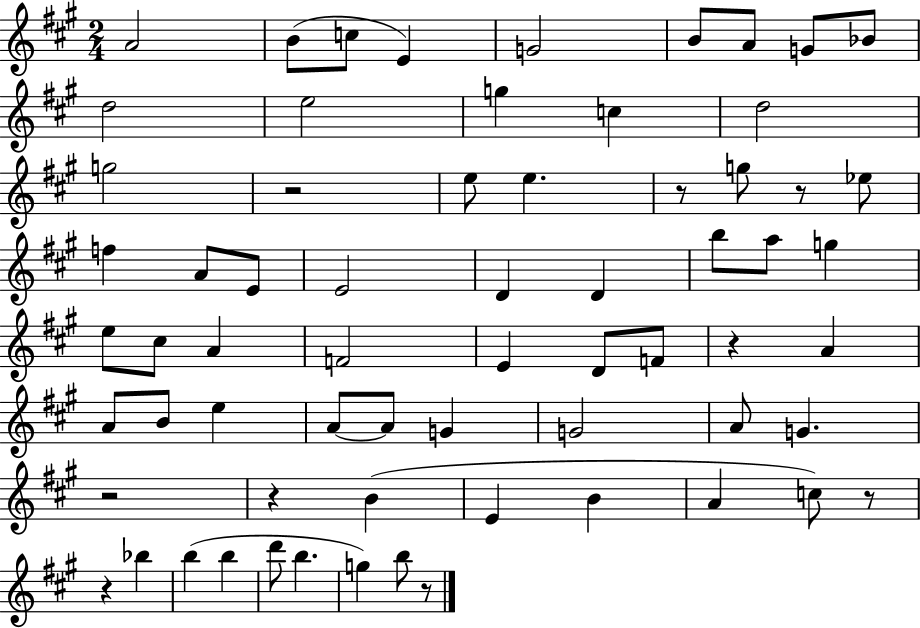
X:1
T:
M:2/4
L:1/8
K:A
A4 | (B =c E2) | =G4 | B A =G _B |
d4 | e4 | =g2 =c2 | d4 |
=g4 | z4 | e e3 | z =g z _e |
=f2 A E | E4 | D2 D2 | b a =g2 |
e c A2 | =F4 | E2 D =F | z2 A2 |
A B e2 | A- A =G2 | =G4 | A =G3 |
z4 | z2 (B2 | E2 B2 | A2 =c) z |
z2 _b2 | (b2 b2 | d' b3 | =g2) b z |]